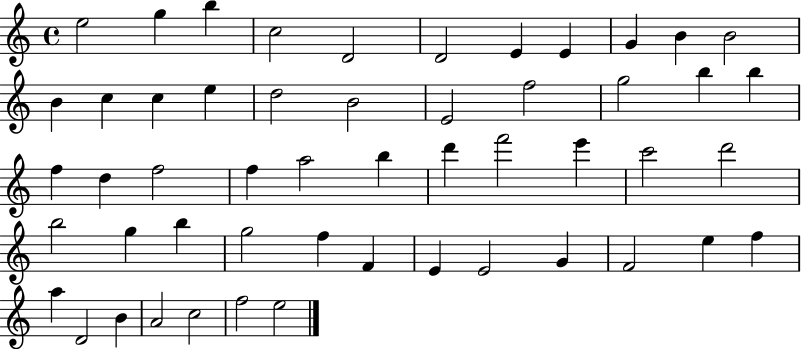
X:1
T:
M:C
L:1/8
K:C
e4 g2 b2 | c4 D4 | D4 E2 E2 | G2 B2 B4 |
B2 c2 c2 e2 | d4 B4 | E4 f4 | g4 b2 b2 |
f2 d2 f4 | f2 a4 b2 | d'2 f'4 e'2 | c'4 d'4 |
b4 g2 b2 | g4 f2 F2 | E2 E4 G2 | F4 e2 f2 |
a2 D4 B2 | A4 c4 | f4 e4 |]